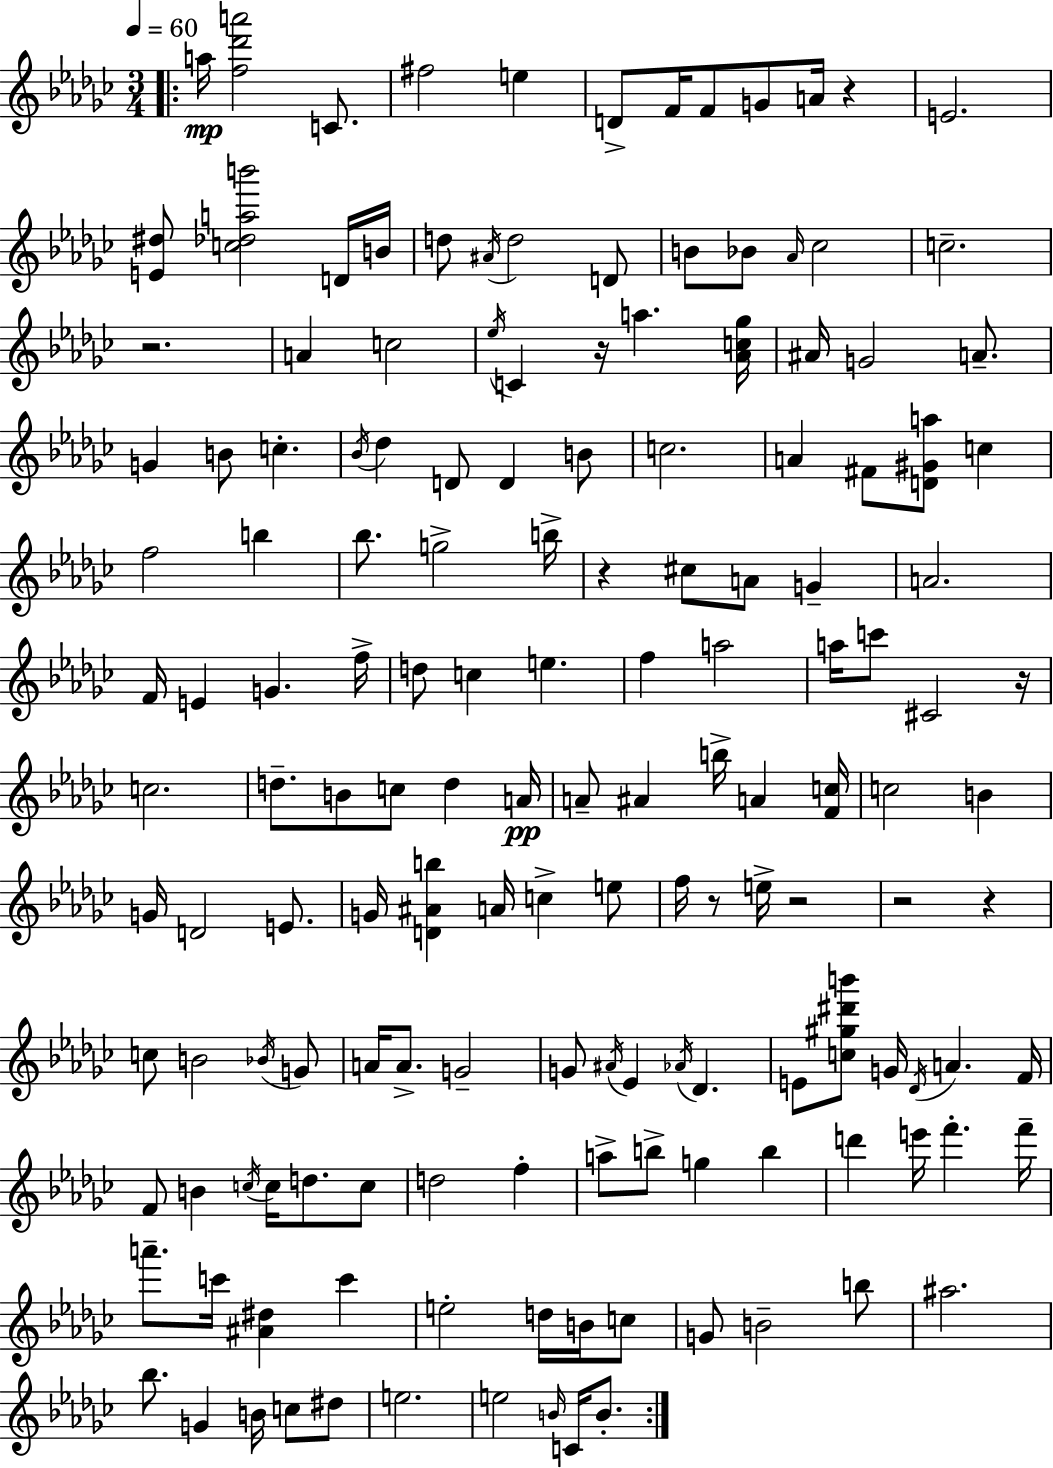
A5/s [F5,Db6,A6]/h C4/e. F#5/h E5/q D4/e F4/s F4/e G4/e A4/s R/q E4/h. [E4,D#5]/e [C5,Db5,A5,B6]/h D4/s B4/s D5/e {A#4/s} D5/h D4/e B4/e Bb4/e {Ab4/s} Cb5/h C5/h. R/h. A4/q C5/h {Eb5/s} C4/q R/s A5/q. [Ab4,C5,Gb5]/s A#4/s G4/h A4/e. G4/q B4/e C5/q. {Bb4/s} Db5/q D4/e D4/q B4/e C5/h. A4/q F#4/e [D4,G#4,A5]/e C5/q F5/h B5/q Bb5/e. G5/h B5/s R/q C#5/e A4/e G4/q A4/h. F4/s E4/q G4/q. F5/s D5/e C5/q E5/q. F5/q A5/h A5/s C6/e C#4/h R/s C5/h. D5/e. B4/e C5/e D5/q A4/s A4/e A#4/q B5/s A4/q [F4,C5]/s C5/h B4/q G4/s D4/h E4/e. G4/s [D4,A#4,B5]/q A4/s C5/q E5/e F5/s R/e E5/s R/h R/h R/q C5/e B4/h {Bb4/s} G4/e A4/s A4/e. G4/h G4/e {A#4/s} Eb4/q {Ab4/s} Db4/q. E4/e [C5,G#5,D#6,B6]/e G4/s {Db4/s} A4/q. F4/s F4/e B4/q {C5/s} C5/s D5/e. C5/e D5/h F5/q A5/e B5/e G5/q B5/q D6/q E6/s F6/q. F6/s A6/e. C6/s [A#4,D#5]/q C6/q E5/h D5/s B4/s C5/e G4/e B4/h B5/e A#5/h. Bb5/e. G4/q B4/s C5/e D#5/e E5/h. E5/h {B4/s} C4/s B4/e.